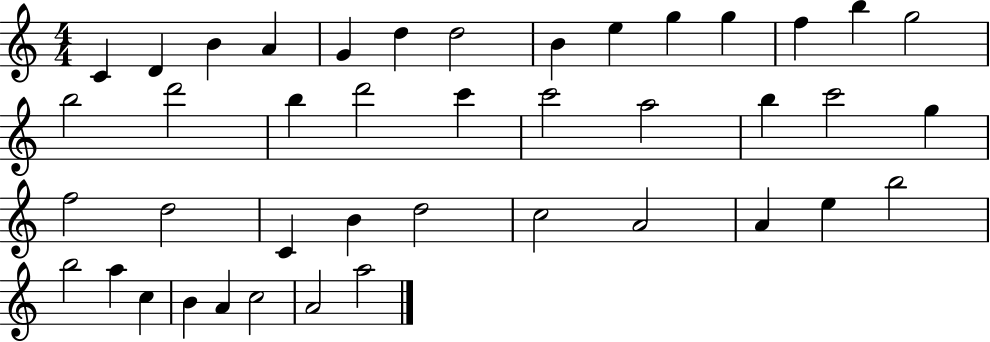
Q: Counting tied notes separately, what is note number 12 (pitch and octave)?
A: F5